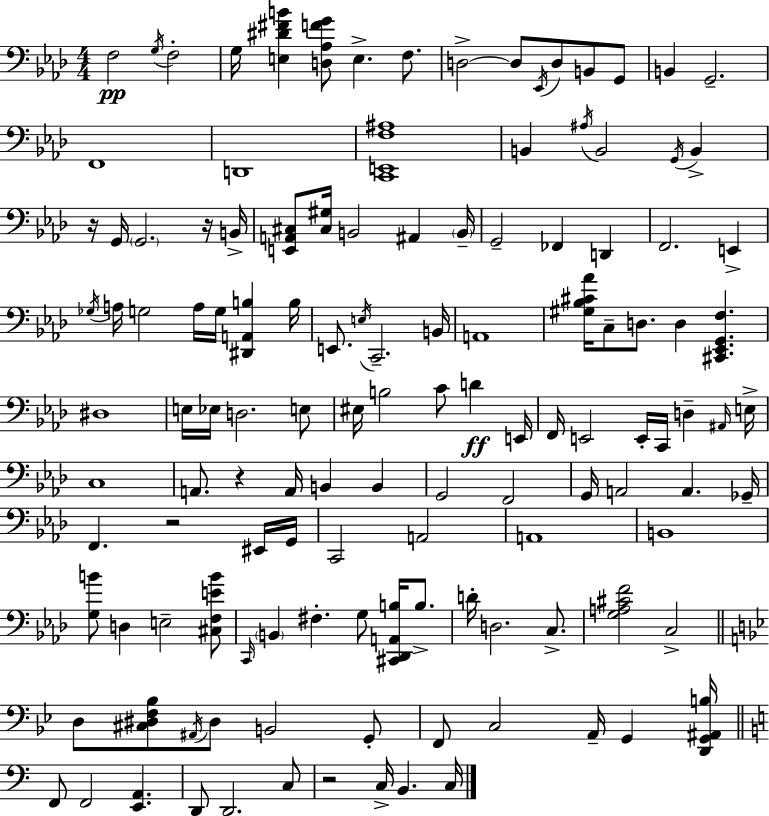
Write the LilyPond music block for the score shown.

{
  \clef bass
  \numericTimeSignature
  \time 4/4
  \key f \minor
  f2\pp \acciaccatura { g16 } f2-. | g16 <e dis' fis' b'>4 <d aes f' g'>8 e4.-> f8. | d2->~ d8 \acciaccatura { ees,16 } d8 b,8 g,8 | b,4 g,2.-- | \break f,1 | d,1 | <c, e, f ais>1 | b,4 \acciaccatura { ais16 } b,2 \acciaccatura { g,16 } b,4-> | \break r16 g,16 \parenthesize g,2. r16 b,16-> | <e, a, cis>8 <cis gis>16 b,2 ais,4 \parenthesize b,16-- | g,2-- fes,4 d,4 | f,2. e,4-> | \break \acciaccatura { ges16 } a16 g2 a16 g16 <dis, a, b>4 b16 | e,8. \acciaccatura { e16 } c,2.-- b,16 | a,1 | <gis bes cis' aes'>16 c8-- d8. d4 <cis, ees, g, f>4. | \break dis1 | e16 ees16 d2. e8 | eis16 b2 c'8 d'4\ff e,16 | f,16 e,2 e,16-. c,16 d4-- \grace { ais,16 } e16-> | \break c1 | a,8. r4 a,16 b,4 b,4 | g,2 f,2 | g,16 a,2 a,4. ges,16-- | \break f,4. r2 eis,16 g,16 | c,2 a,2 | a,1 | b,1 | \break <g b'>8 d4 e2-- <cis f e' b'>8 | \grace { c,16 } \parenthesize b,4 fis4.-. g8 <cis, des, a, b>16 b8.-> | d'16-. d2. c8.-> | <g a cis' f'>2 c2-> | \break \bar "||" \break \key bes \major d8 <cis dis f bes>8 \acciaccatura { ais,16 } dis8 b,2 g,8-. | f,8 c2 a,16-- g,4 <d, g, ais, b>16 | \bar "||" \break \key a \minor f,8 f,2 <e, a,>4. | d,8 d,2. c8 | r2 c16-> b,4. c16 | \bar "|."
}